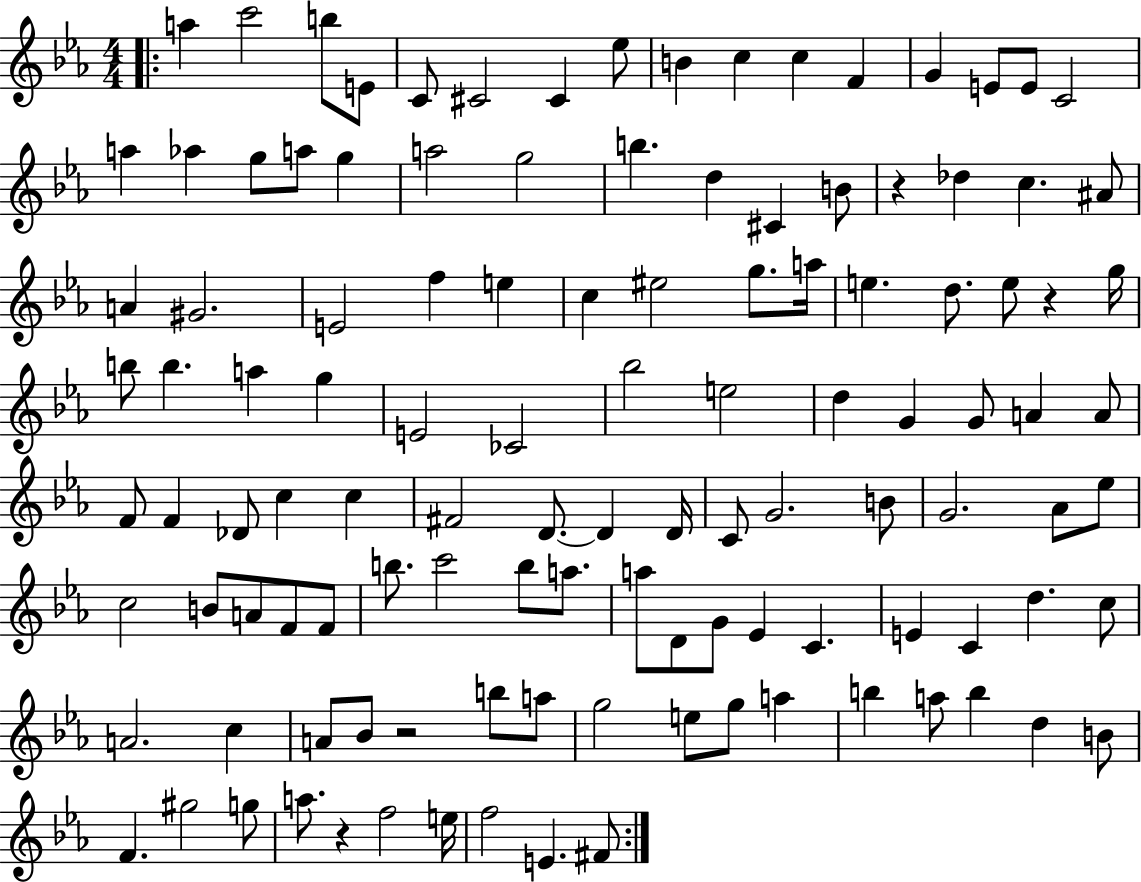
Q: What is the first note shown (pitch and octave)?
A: A5